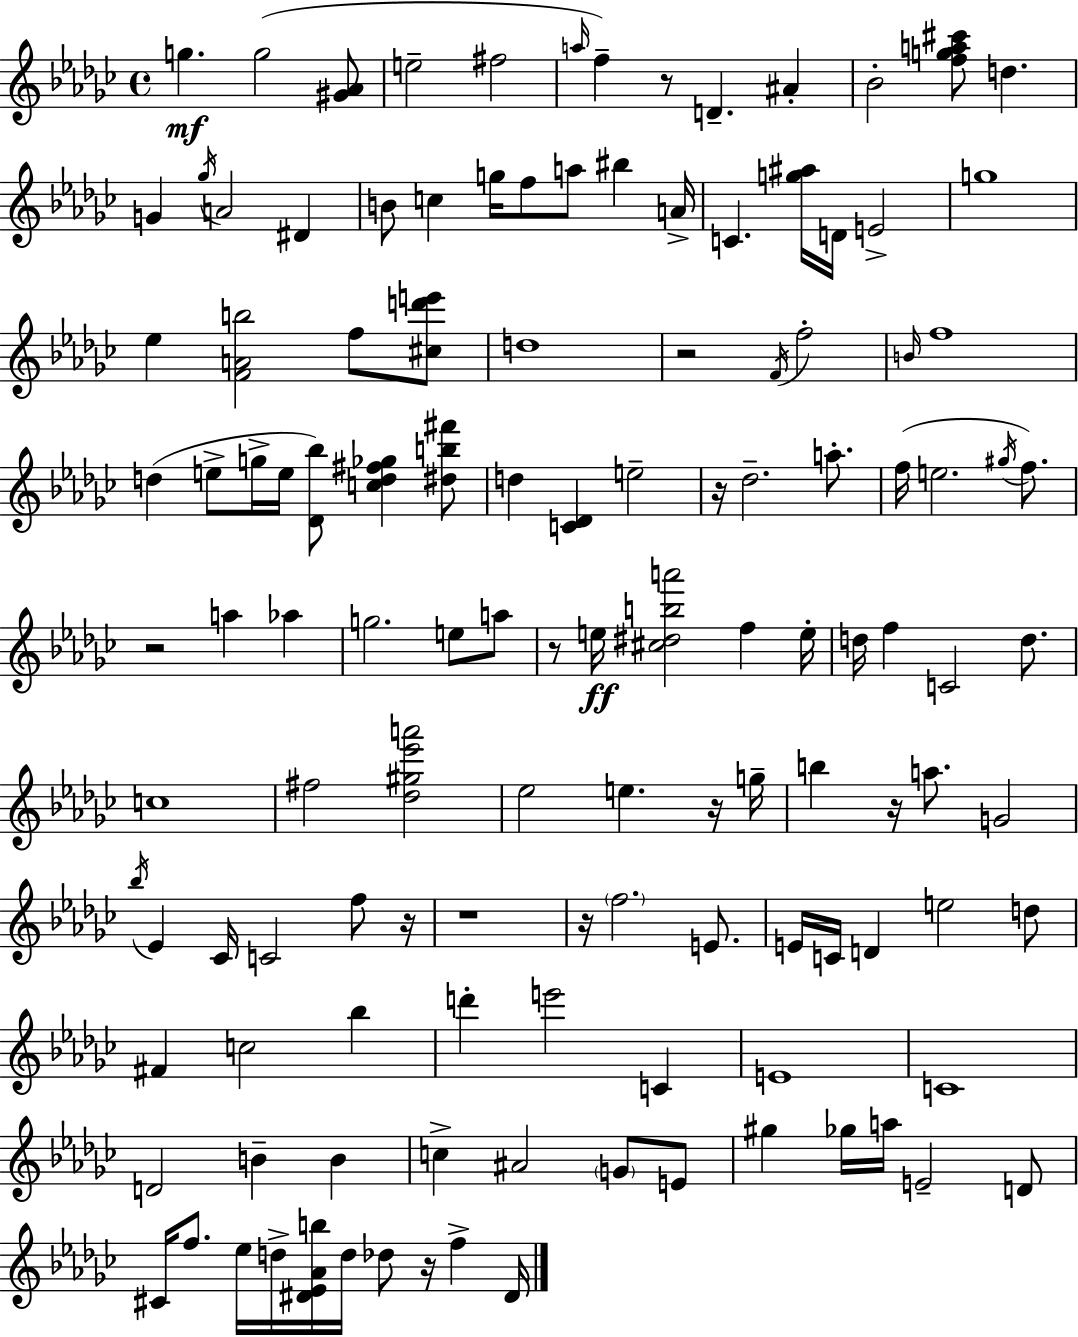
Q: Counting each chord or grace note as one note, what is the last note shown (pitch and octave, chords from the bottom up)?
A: D#4